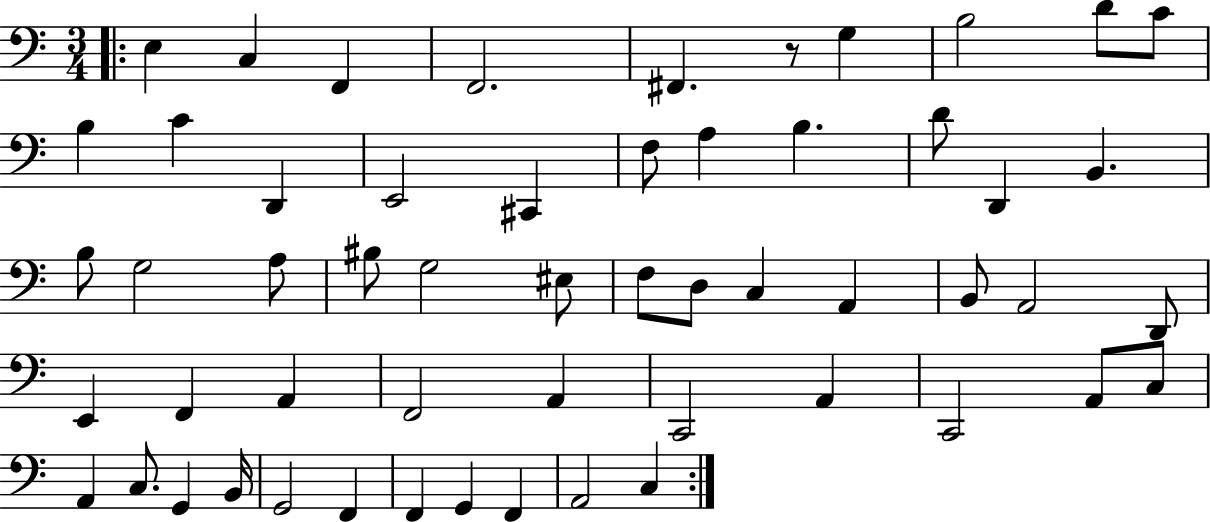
X:1
T:
M:3/4
L:1/8
K:C clef=bass
|: E,2 C,2 F,,2 | F,,6 | ^F,,3 z G,2 | B,4 D C |
B,2 C2 D,,2 | E,,4 ^C,,2 | F, A,2 B,3 | D D,,2 B,,3 |
B, G,4 A, | ^B, G,4 ^E, | F, D, C,2 A,,2 | B,, A,,4 D,, |
E,,2 F,,2 A,,2 | F,,4 A,,2 | C,,4 A,,2 | C,,4 A,, C, |
A,,2 C,3/2 G,,2 B,,/2 | G,,4 F,,2 | F,,2 G,,2 F,,2 | A,,4 C,2 :|